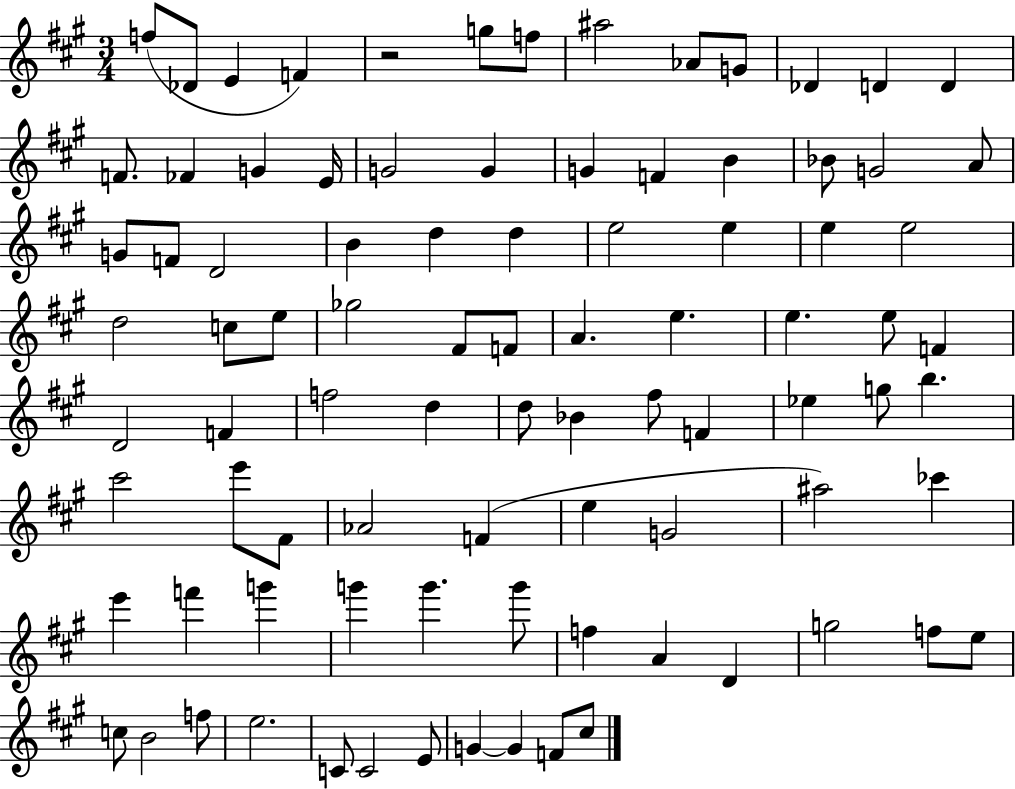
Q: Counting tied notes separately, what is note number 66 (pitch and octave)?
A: E6